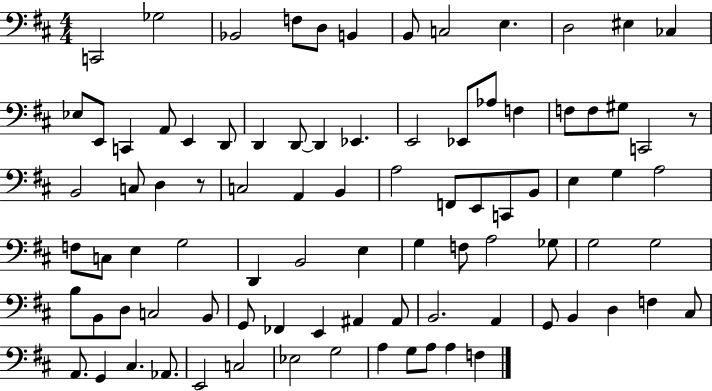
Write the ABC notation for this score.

X:1
T:
M:4/4
L:1/8
K:D clef=bass
=C,,4 _G,4 | _B,,4 =F, D, =B,,2 | B,, =C,4 E,3 | D,4 ^E,2 _C,2 |
_E, =E,, =C,,2 A,, =E,,2 D,, | D,,2 D,,- D,,2 _E,,3 | E,,4 _E,, _A, =F,2 | =F, =F, ^G, =C,,4 z |
B,,4 =C, D,2 z | =C,4 A,,2 B,,2 | A,4 =F,, E,, =C,, B,, | E,2 G,2 A,4 |
=F, =C, E,2 G,4 | D,,2 B,,4 E,2 | G,2 =F, A,4 _G, | G,4 G,4 |
B, B,, D, =C,4 B,, | G,, _F,,2 E,,2 ^A,,2 ^A,, | B,,6 A,,2 | G,, B,,2 D,2 =F,2 C, |
A,,3/2 G,,2 C,3 _A,,3/2 | E,,4 =C,4 | _E,4 G,4 | A,2 G, A, A,2 =F,2 |]